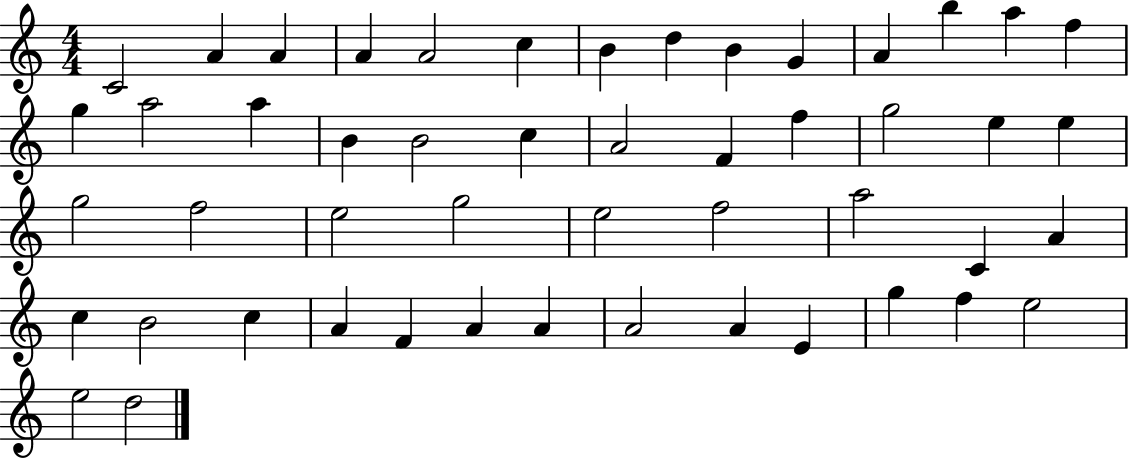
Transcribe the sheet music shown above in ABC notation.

X:1
T:
M:4/4
L:1/8
K:C
C4 A2 A2 | A2 A4 c2 | B2 d2 B2 G2 | A2 b2 a2 f2 |
g2 a4 a2 | B2 B4 c2 | A4 F2 f2 | g4 e2 e2 |
g4 f4 | e4 g4 | e4 f4 | a4 C2 A2 |
c2 B4 c2 | A2 F2 A2 A2 | A4 A2 E2 | g2 f2 e4 |
e4 d4 |]